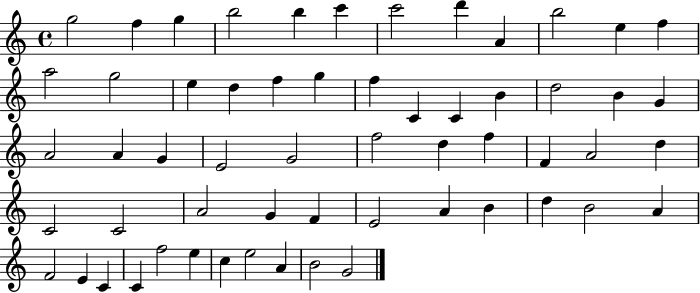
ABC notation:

X:1
T:
M:C
L:1/8
K:C
g4 f2 g2 | b4 b2 c'2 | c'4 d'2 A2 | b4 e2 f2 |
a4 g4 | e2 d2 f2 g2 | f2 C2 C2 B2 | d4 B2 G2 |
A4 A2 G2 | E4 G4 | f4 d2 f2 | F2 A4 d2 |
C4 C4 | A4 G2 F2 | E4 A2 B2 | d2 B4 A2 |
F4 E2 C2 | C2 f4 e2 | c2 e4 A2 | B4 G4 |]